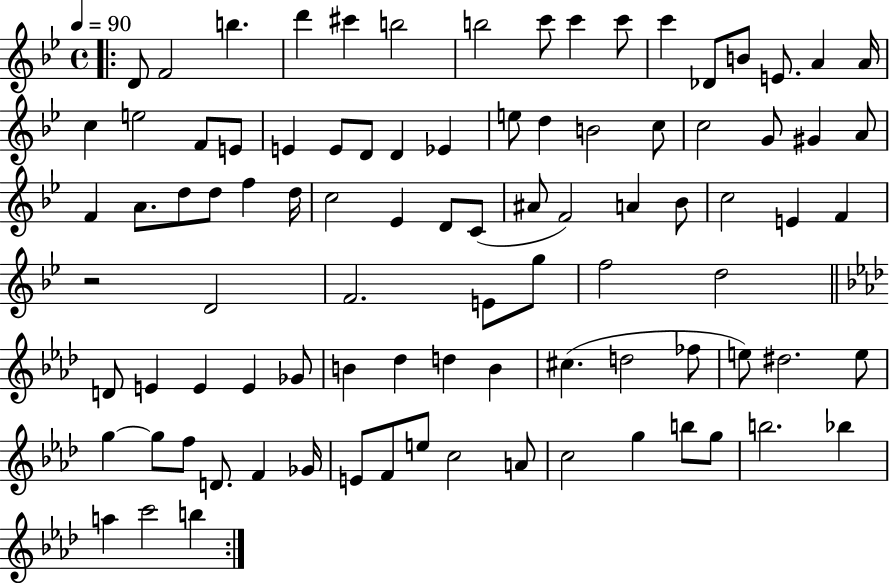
D4/e F4/h B5/q. D6/q C#6/q B5/h B5/h C6/e C6/q C6/e C6/q Db4/e B4/e E4/e. A4/q A4/s C5/q E5/h F4/e E4/e E4/q E4/e D4/e D4/q Eb4/q E5/e D5/q B4/h C5/e C5/h G4/e G#4/q A4/e F4/q A4/e. D5/e D5/e F5/q D5/s C5/h Eb4/q D4/e C4/e A#4/e F4/h A4/q Bb4/e C5/h E4/q F4/q R/h D4/h F4/h. E4/e G5/e F5/h D5/h D4/e E4/q E4/q E4/q Gb4/e B4/q Db5/q D5/q B4/q C#5/q. D5/h Fb5/e E5/e D#5/h. E5/e G5/q G5/e F5/e D4/e. F4/q Gb4/s E4/e F4/e E5/e C5/h A4/e C5/h G5/q B5/e G5/e B5/h. Bb5/q A5/q C6/h B5/q